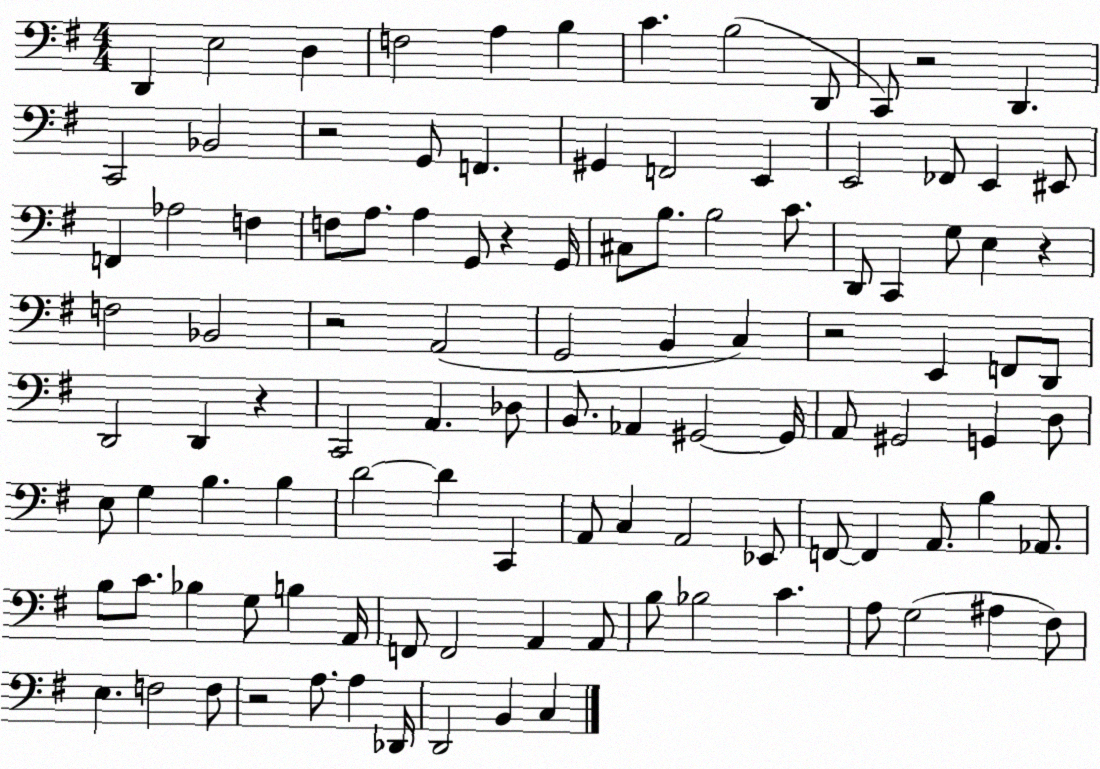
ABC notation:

X:1
T:
M:4/4
L:1/8
K:G clef=bass
D,,2 E,4 D,2 | =F,4 A,2 B,2 | C3 (B,4 D,, | C,,) z4 D,,3 |
C,,4 _B,,4 | z4 G,, =F,,3 | ^G,,2 =F,,4 E,,2 | E,,4 _F,, E,,2 ^E,, |
=F,,2 _A,4 =F,2 | =F, A,3/2 A,2 G,, z2 G,,/2 | ^C, B,3/2 B,4 =C3/2 | D,, C,,2 G, E,2 z2 |
=F,4 _B,,4 | z4 (A,,4 | G,,4 B,,2 C,2) | z4 E,,2 =F,, D,, |
D,,4 D,,2 z2 | C,,4 A,,3 _D, | B,,3/2 _A,,2 ^G,,4- ^G,,/2 | A,, ^G,,4 =G,,2 D, |
E, G,2 B,3 B,2 | D4- D2 C,,2 | A,, C,2 A,,4 _E,, | =F,,- =F,,2 A,,3/2 B,2 _A,,3/2 |
B, C3/2 _B,2 G, =B,2 A,,/2 | =F,, =F,,4 A,,2 A,, | B, _B,4 C3 | A, (G,4 ^A,2 F,) |
E,3 =F,4 =F, | z4 A,3/2 A,2 _D,,/2 | D,,4 B,,2 C,2 |]